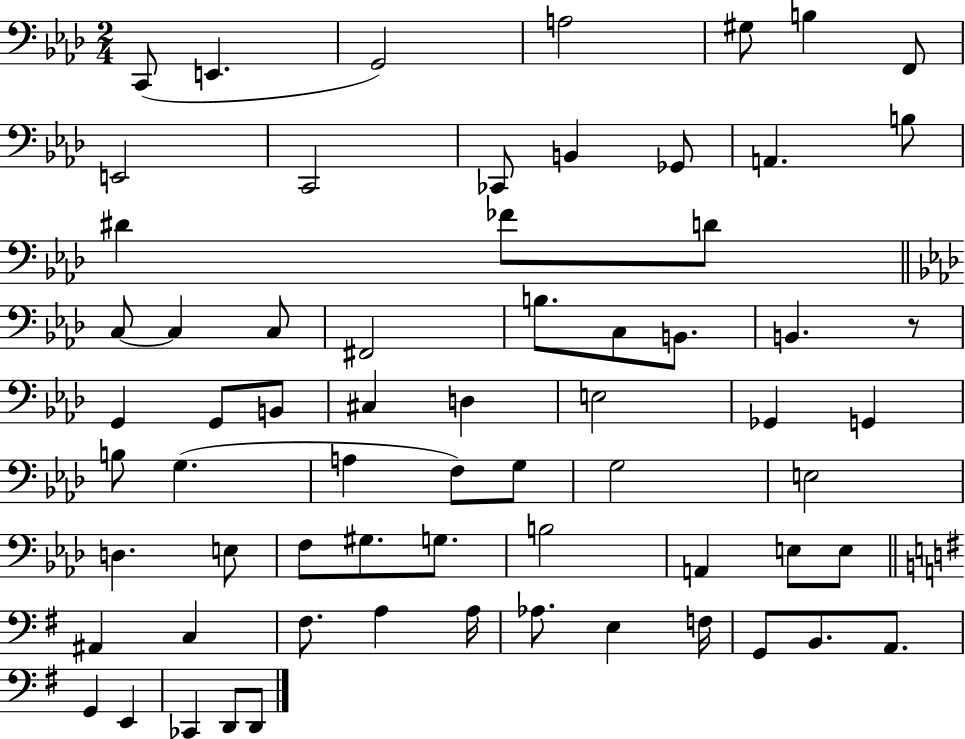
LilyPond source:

{
  \clef bass
  \numericTimeSignature
  \time 2/4
  \key aes \major
  c,8( e,4. | g,2) | a2 | gis8 b4 f,8 | \break e,2 | c,2 | ces,8 b,4 ges,8 | a,4. b8 | \break dis'4 fes'8 d'8 | \bar "||" \break \key f \minor c8~ c4 c8 | fis,2 | b8. c8 b,8. | b,4. r8 | \break g,4 g,8 b,8 | cis4 d4 | e2 | ges,4 g,4 | \break b8 g4.( | a4 f8) g8 | g2 | e2 | \break d4. e8 | f8 gis8. g8. | b2 | a,4 e8 e8 | \break \bar "||" \break \key e \minor ais,4 c4 | fis8. a4 a16 | aes8. e4 f16 | g,8 b,8. a,8. | \break g,4 e,4 | ces,4 d,8 d,8 | \bar "|."
}